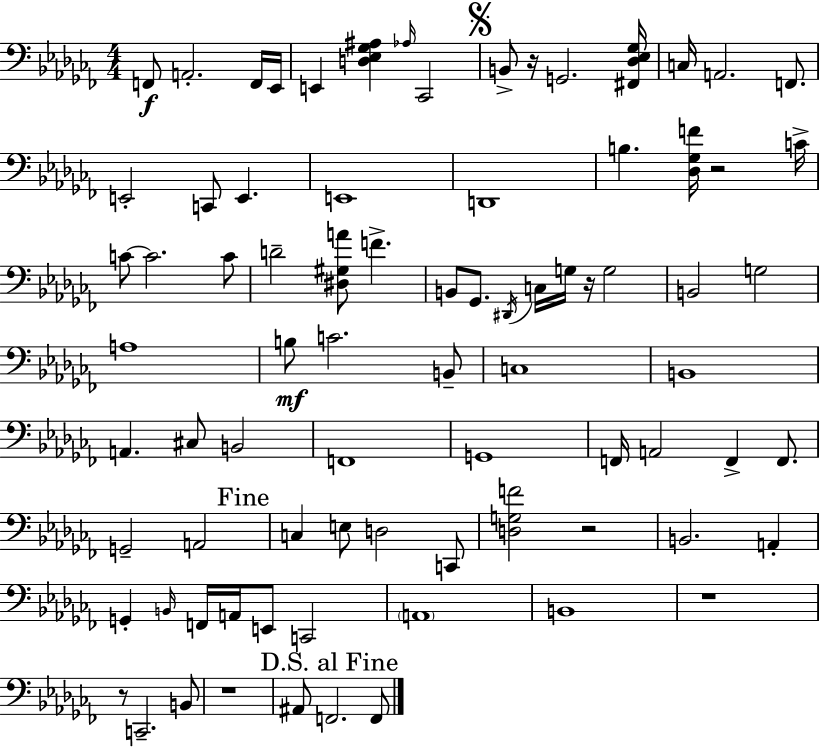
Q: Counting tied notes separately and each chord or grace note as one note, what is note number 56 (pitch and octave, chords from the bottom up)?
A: D3